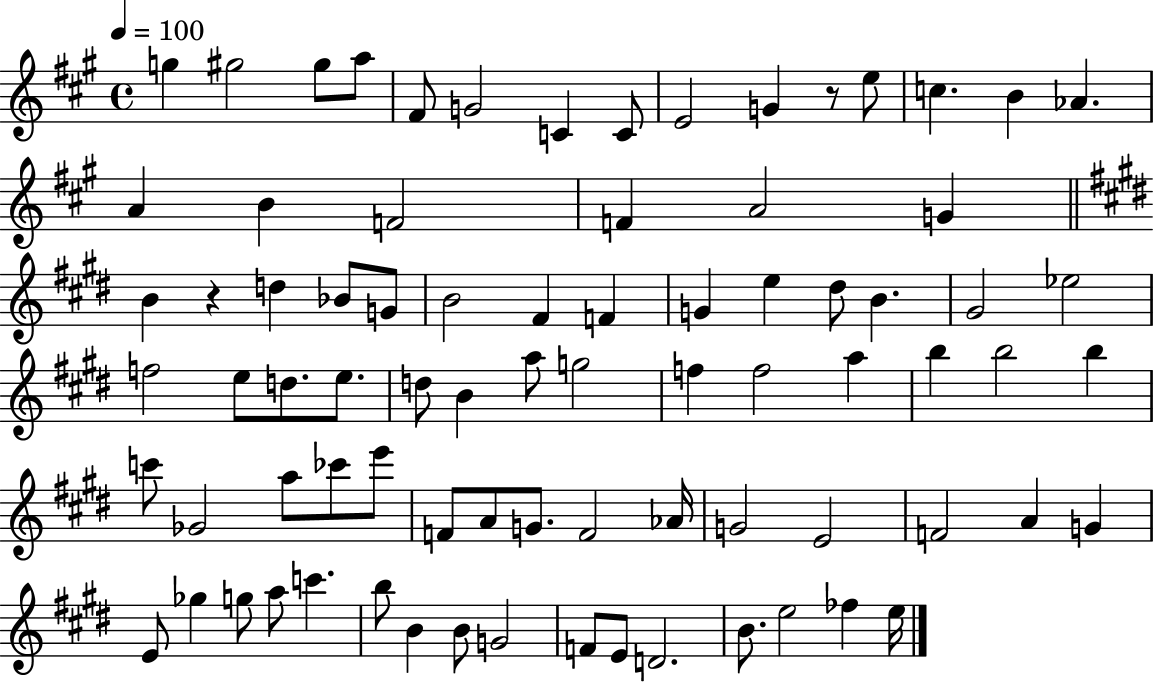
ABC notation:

X:1
T:
M:C
L:1/8
Q:1/4=100
K:A
=g2 ^g4 ^g a | F =G4 =C2 =C | E4 =G2 z e | =c3 B2 _A3 |
A2 B2 =F4 | =F2 A4 =G2 ||
K:E
B2 z2 =d2 _B =G | B4 F2 =F2 | =G2 e2 d B3 | G4 _e4 |
=f4 e =d3/2 e3/2 | =d B2 a =g4 | =f2 =f4 a2 | b2 b4 b2 |
=c' _G4 a _c' e' | =F A =G3/2 =F4 _A/2 | =G4 E4 | =F4 A2 =G2 |
E _g2 =g a =c'3 | b B2 B =G4 | =F E =D6 | B3/2 e4 _f2 e/2 |]